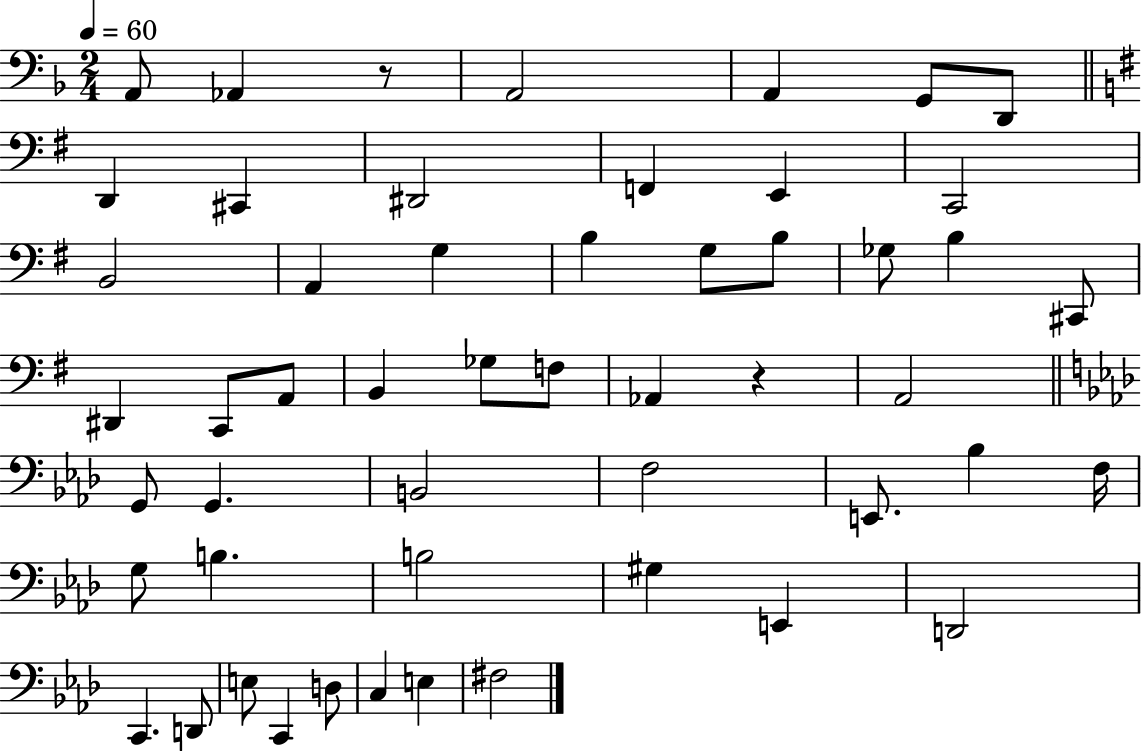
A2/e Ab2/q R/e A2/h A2/q G2/e D2/e D2/q C#2/q D#2/h F2/q E2/q C2/h B2/h A2/q G3/q B3/q G3/e B3/e Gb3/e B3/q C#2/e D#2/q C2/e A2/e B2/q Gb3/e F3/e Ab2/q R/q A2/h G2/e G2/q. B2/h F3/h E2/e. Bb3/q F3/s G3/e B3/q. B3/h G#3/q E2/q D2/h C2/q. D2/e E3/e C2/q D3/e C3/q E3/q F#3/h